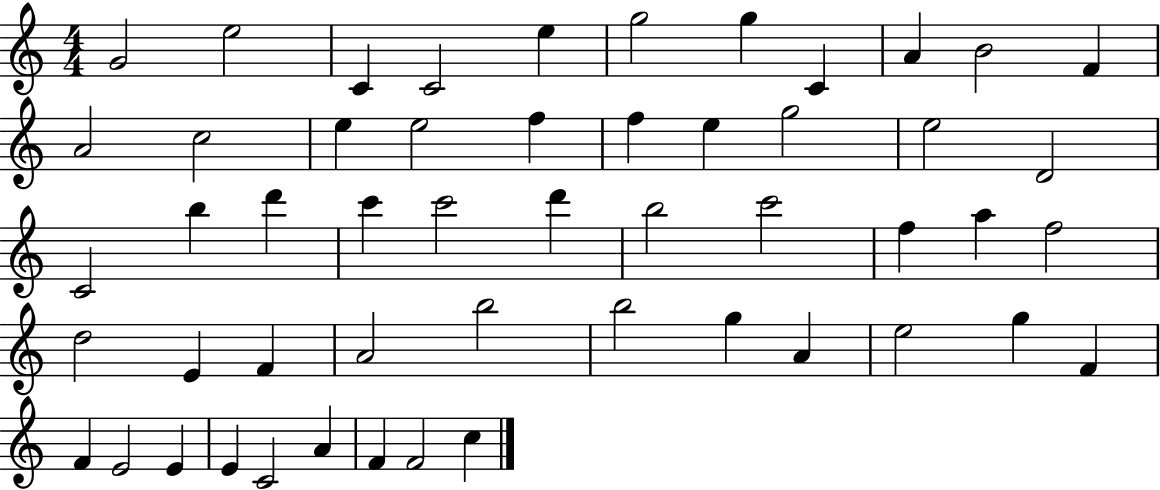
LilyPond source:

{
  \clef treble
  \numericTimeSignature
  \time 4/4
  \key c \major
  g'2 e''2 | c'4 c'2 e''4 | g''2 g''4 c'4 | a'4 b'2 f'4 | \break a'2 c''2 | e''4 e''2 f''4 | f''4 e''4 g''2 | e''2 d'2 | \break c'2 b''4 d'''4 | c'''4 c'''2 d'''4 | b''2 c'''2 | f''4 a''4 f''2 | \break d''2 e'4 f'4 | a'2 b''2 | b''2 g''4 a'4 | e''2 g''4 f'4 | \break f'4 e'2 e'4 | e'4 c'2 a'4 | f'4 f'2 c''4 | \bar "|."
}